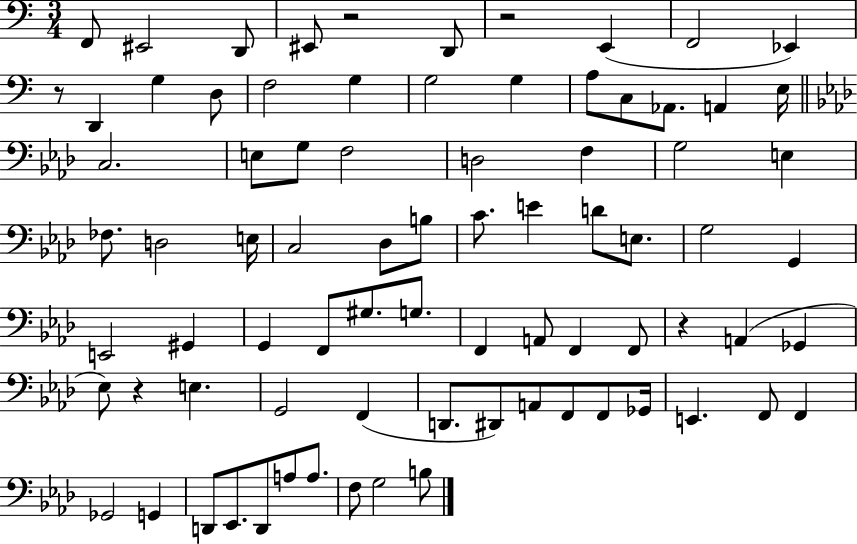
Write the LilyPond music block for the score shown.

{
  \clef bass
  \numericTimeSignature
  \time 3/4
  \key c \major
  f,8 eis,2 d,8 | eis,8 r2 d,8 | r2 e,4( | f,2 ees,4) | \break r8 d,4 g4 d8 | f2 g4 | g2 g4 | a8 c8 aes,8. a,4 e16 | \break \bar "||" \break \key aes \major c2. | e8 g8 f2 | d2 f4 | g2 e4 | \break fes8. d2 e16 | c2 des8 b8 | c'8. e'4 d'8 e8. | g2 g,4 | \break e,2 gis,4 | g,4 f,8 gis8. g8. | f,4 a,8 f,4 f,8 | r4 a,4( ges,4 | \break ees8) r4 e4. | g,2 f,4( | d,8. dis,8) a,8 f,8 f,8 ges,16 | e,4. f,8 f,4 | \break ges,2 g,4 | d,8 ees,8. d,8 a8 a8. | f8 g2 b8 | \bar "|."
}